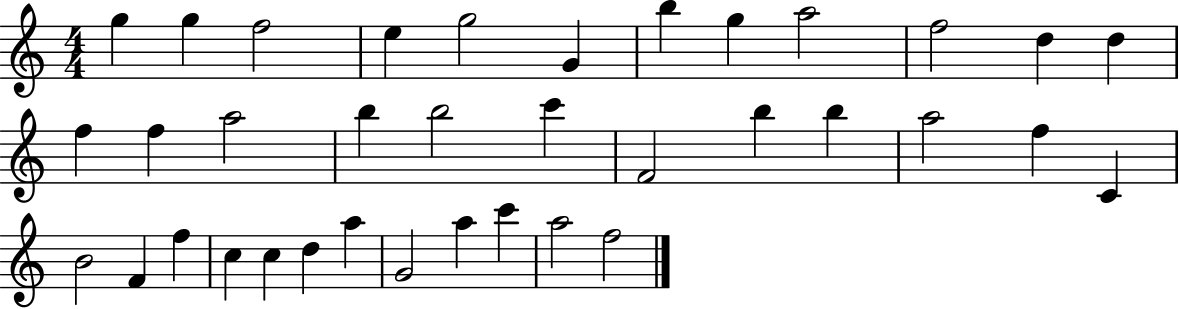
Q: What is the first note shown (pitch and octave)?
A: G5